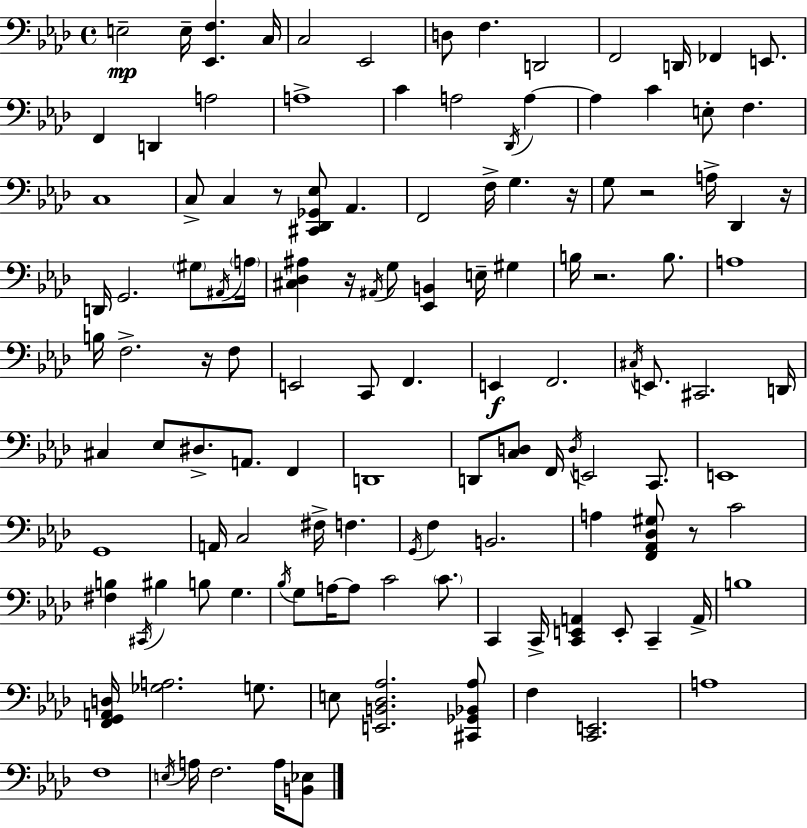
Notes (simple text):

E3/h E3/s [Eb2,F3]/q. C3/s C3/h Eb2/h D3/e F3/q. D2/h F2/h D2/s Fb2/q E2/e. F2/q D2/q A3/h A3/w C4/q A3/h {Db2/s} A3/q A3/q C4/q E3/e F3/q. C3/w C3/e C3/q R/e [C#2,Db2,Gb2,Eb3]/e Ab2/q. F2/h F3/s G3/q. R/s G3/e R/h A3/s Db2/q R/s D2/s G2/h. G#3/e {A#2/s} A3/s [C#3,Db3,A#3]/q R/s {A#2/s} G3/e [Eb2,B2]/q E3/s G#3/q B3/s R/h. B3/e. A3/w B3/s F3/h. R/s F3/e E2/h C2/e F2/q. E2/q F2/h. {C#3/s} E2/e. C#2/h. D2/s C#3/q Eb3/e D#3/e. A2/e. F2/q D2/w D2/e [C3,D3]/e F2/s {D3/s} E2/h C2/e. E2/w G2/w A2/s C3/h F#3/s F3/q. {G2/s} F3/q B2/h. A3/q [F2,Ab2,Db3,G#3]/e R/e C4/h [F#3,B3]/q {C#2/s} B#3/q B3/e G3/q. {Bb3/s} G3/e A3/s A3/e C4/h C4/e. C2/q C2/s [C2,E2,A2]/q E2/e C2/q A2/s B3/w [F2,G2,A2,D3]/s [Gb3,A3]/h. G3/e. E3/e [E2,B2,Db3,Ab3]/h. [C#2,Gb2,Bb2,Ab3]/e F3/q [C2,E2]/h. A3/w F3/w {E3/s} A3/s F3/h. A3/s [B2,Eb3]/e